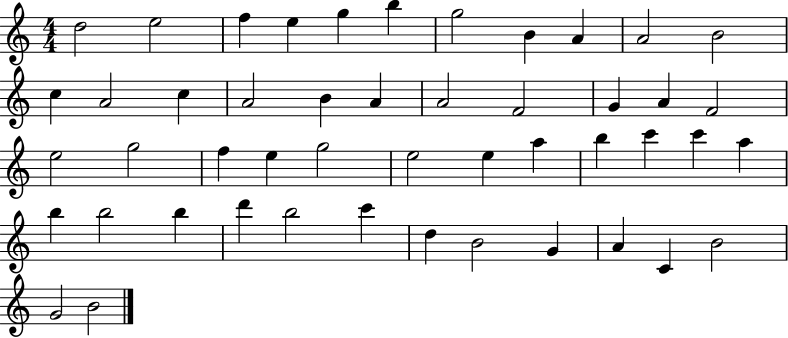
{
  \clef treble
  \numericTimeSignature
  \time 4/4
  \key c \major
  d''2 e''2 | f''4 e''4 g''4 b''4 | g''2 b'4 a'4 | a'2 b'2 | \break c''4 a'2 c''4 | a'2 b'4 a'4 | a'2 f'2 | g'4 a'4 f'2 | \break e''2 g''2 | f''4 e''4 g''2 | e''2 e''4 a''4 | b''4 c'''4 c'''4 a''4 | \break b''4 b''2 b''4 | d'''4 b''2 c'''4 | d''4 b'2 g'4 | a'4 c'4 b'2 | \break g'2 b'2 | \bar "|."
}